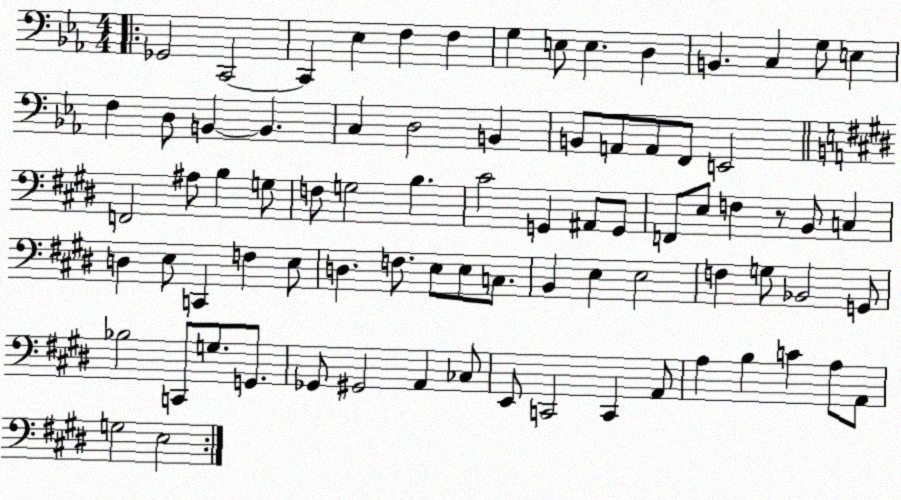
X:1
T:
M:4/4
L:1/8
K:Eb clef=bass
|: _G,,4 C,,4- | C,,2 E,2 F,2 F,2 | G,2 =E, =E,3 D,2 | =B,,3 C,2 G, =E,2 |
F,2 D, =B,,2- =B,,3 | C,2 D,4 =B,,2 | =B,, =A,, =A,, F,, =E,,4 ||
K:E clef=bass
=F,,4 ^A, B,2 =G, | =F, =G,4 B,3 | C4 =G,,2 ^A,, =G,, | =F,, E, =F,2 z B,, =C,2 |
=D,2 E, =C,,2 =F,2 E, | =D,3 =F,3/2 E, E, =C,3/2 | B,,2 E,2 E,4 | =F,2 =G, _B,,4 =G,, |
_B,4 =C,, =G,3/2 =G,,3/2 | _G,, ^G,,4 A,,2 _C, | E,, =C,,4 =C,,2 A,, | A,2 B,2 =C2 A, A,, |
=G,4 E,4 :|